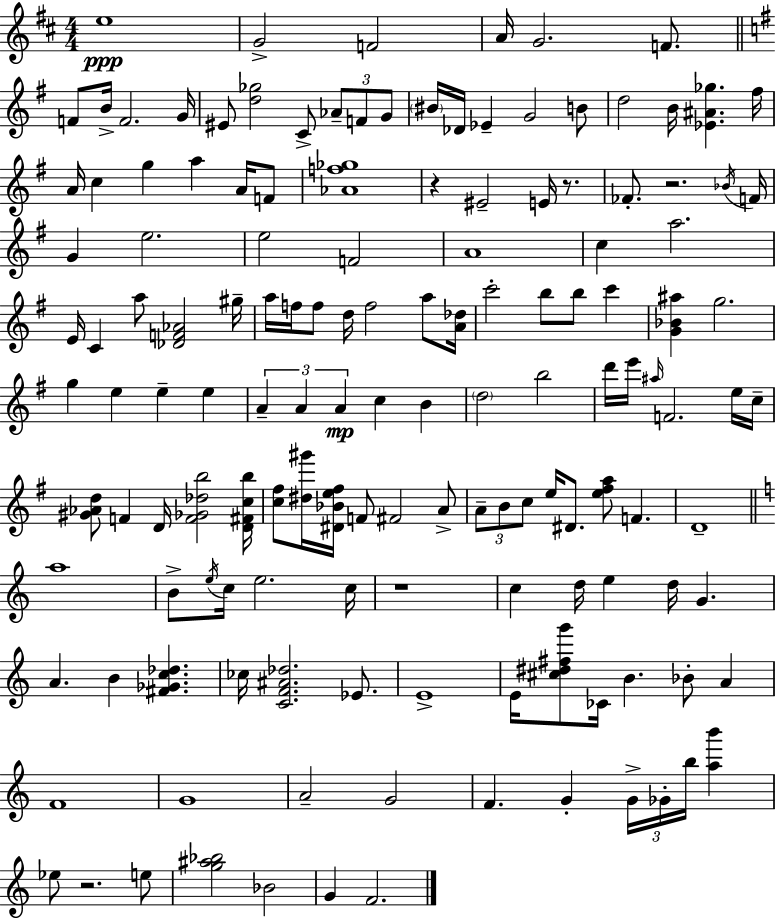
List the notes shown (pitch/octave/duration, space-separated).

E5/w G4/h F4/h A4/s G4/h. F4/e. F4/e B4/s F4/h. G4/s E#4/e [D5,Gb5]/h C4/e 3(Ab4/e F4/e G4/e) B#4/s Db4/s Eb4/q G4/h B4/e D5/h B4/s [Eb4,A#4,Gb5]/q. F#5/s A4/s C5/q G5/q A5/q A4/s F4/e [Ab4,F5,Gb5]/w R/q E#4/h E4/s R/e. Fb4/e. R/h. {Bb4/s} F4/s G4/q E5/h. E5/h F4/h A4/w C5/q A5/h. E4/s C4/q A5/e [Db4,F4,Ab4]/h G#5/s A5/s F5/s F5/e D5/s F5/h A5/e [A4,Db5]/s C6/h B5/e B5/e C6/q [G4,Bb4,A#5]/q G5/h. G5/q E5/q E5/q E5/q 3(A4/q A4/q A4/q) C5/q B4/q D5/h B5/h D6/s E6/s {A#5/s} F4/h. E5/s C5/s [G#4,Ab4,D5]/e F4/q D4/s [F4,Gb4,Db5,B5]/h [D4,F#4,C5,B5]/s [C5,F#5]/e [D#5,G#6]/s [D#4,Bb4,E5,F#5]/s F4/e F#4/h A4/e 3(A4/e B4/e C5/e) E5/s D#4/e. [E5,F#5,A5]/e F4/q. D4/w A5/w B4/e {E5/s} C5/s E5/h. C5/s R/w C5/q D5/s E5/q D5/s G4/q. A4/q. B4/q [F#4,Gb4,C5,Db5]/q. Cb5/s [C4,F4,A#4,Db5]/h. Eb4/e. E4/w E4/s [C#5,D#5,F#5,G6]/e Cb4/s B4/q. Bb4/e A4/q F4/w G4/w A4/h G4/h F4/q. G4/q 3(G4/s Gb4/s B5/s) [A5,B6]/q Eb5/e R/h. E5/e [G5,A#5,Bb5]/h Bb4/h G4/q F4/h.